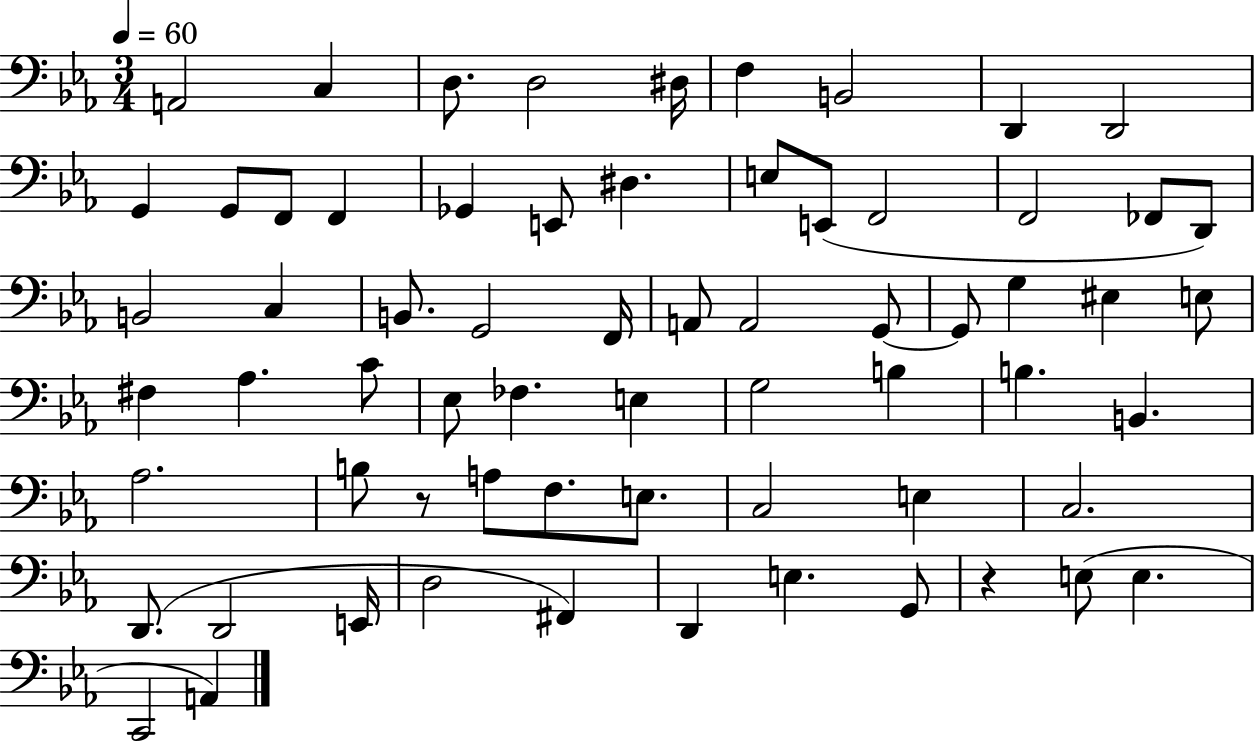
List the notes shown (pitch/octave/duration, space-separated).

A2/h C3/q D3/e. D3/h D#3/s F3/q B2/h D2/q D2/h G2/q G2/e F2/e F2/q Gb2/q E2/e D#3/q. E3/e E2/e F2/h F2/h Fb2/e D2/e B2/h C3/q B2/e. G2/h F2/s A2/e A2/h G2/e G2/e G3/q E#3/q E3/e F#3/q Ab3/q. C4/e Eb3/e Fb3/q. E3/q G3/h B3/q B3/q. B2/q. Ab3/h. B3/e R/e A3/e F3/e. E3/e. C3/h E3/q C3/h. D2/e. D2/h E2/s D3/h F#2/q D2/q E3/q. G2/e R/q E3/e E3/q. C2/h A2/q